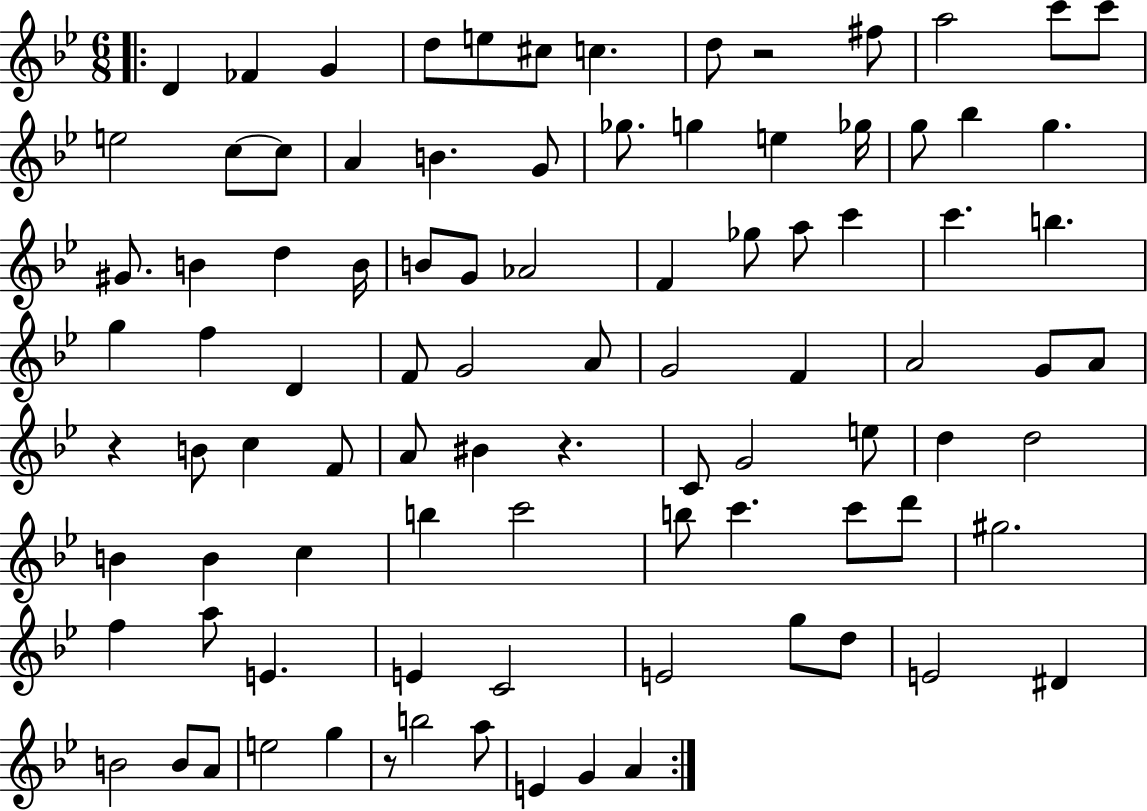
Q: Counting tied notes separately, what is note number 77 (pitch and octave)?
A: D5